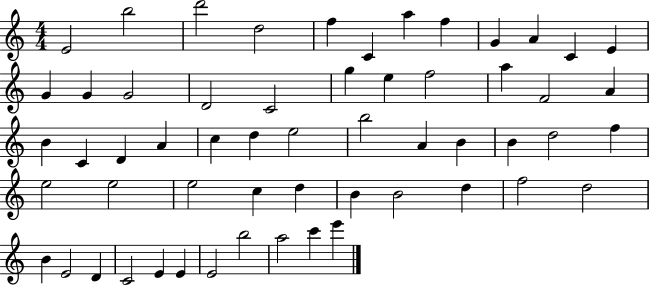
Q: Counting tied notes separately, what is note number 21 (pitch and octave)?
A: A5